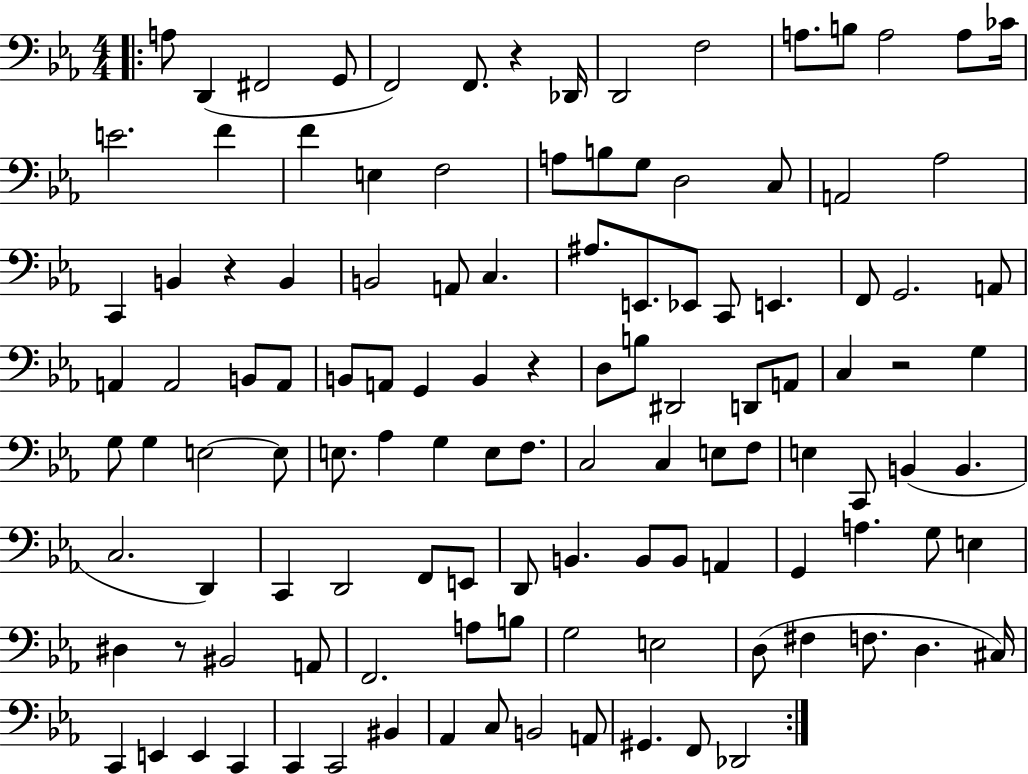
{
  \clef bass
  \numericTimeSignature
  \time 4/4
  \key ees \major
  \repeat volta 2 { \bar ".|:" a8 d,4( fis,2 g,8 | f,2) f,8. r4 des,16 | d,2 f2 | a8. b8 a2 a8 ces'16 | \break e'2. f'4 | f'4 e4 f2 | a8 b8 g8 d2 c8 | a,2 aes2 | \break c,4 b,4 r4 b,4 | b,2 a,8 c4. | ais8. e,8. ees,8 c,8 e,4. | f,8 g,2. a,8 | \break a,4 a,2 b,8 a,8 | b,8 a,8 g,4 b,4 r4 | d8 b8 dis,2 d,8 a,8 | c4 r2 g4 | \break g8 g4 e2~ e8 | e8. aes4 g4 e8 f8. | c2 c4 e8 f8 | e4 c,8 b,4( b,4. | \break c2. d,4) | c,4 d,2 f,8 e,8 | d,8 b,4. b,8 b,8 a,4 | g,4 a4. g8 e4 | \break dis4 r8 bis,2 a,8 | f,2. a8 b8 | g2 e2 | d8( fis4 f8. d4. cis16) | \break c,4 e,4 e,4 c,4 | c,4 c,2 bis,4 | aes,4 c8 b,2 a,8 | gis,4. f,8 des,2 | \break }
}